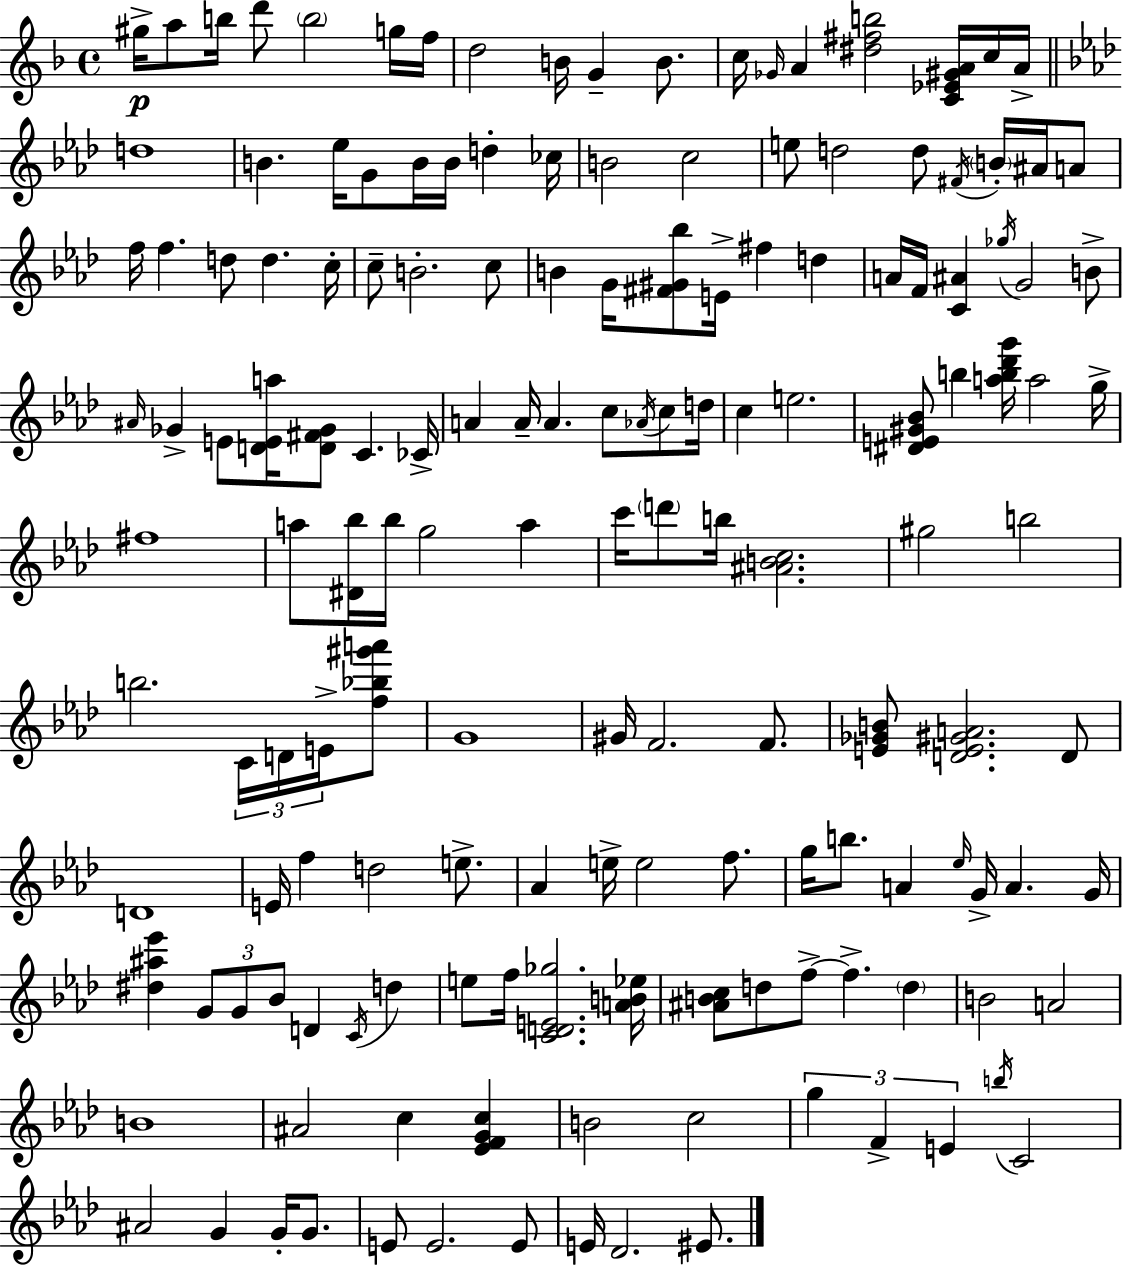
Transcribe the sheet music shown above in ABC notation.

X:1
T:
M:C
L:1/8
K:F
!p!!accent!^g/2 a =b/2 d' =b4 =g/2 f/2 | d4 =B/2 !tenuto!G2 =B3/2 | c/2 {_G/2} A2 [^d^f=b]4 [C_E^GA]/2 c/2 !accent!A/2 ||
K:Ab
=d8 | =B3 e/2 G =B/2 =B/2 .=d2 _c/2 | =B4 c4 | =e =d4 =d {/^F/2} .=B/2 ^A/2 =A |
f/2 f3 =d =d3 .c/2 | !tenuto!c .=B6 c | =B2 G/2 [^F^G_b] !accent!=E/2 ^f2 =d2 | =A/2 F/2 [C^A]2 {/_g/2} =G4 !accent!=B |
{^A/2} !accent!_G2 =E [=D=E=a]/2 [=D^F_G] C3 !accent!_C/2 | =A2 !tenuto!=A/2 =A3 c {/_A/2} c =d/2 | c2 =e6 | [^D=E^GB] =b2 [=a=b_d'=g']/2 =a4 !accent!=g/2 |
^f8 | =a [^Db]/2 b/2 g4 =a2 | c'/2 =d' =b/2 [^A=Bc]6 | ^g4 =b4 |
=b6 (3C/2 =D/2 !accent!=E/2 [f_b^g'=a'] | G8 | ^G/2 F6 F3/2 | [=E_G=B] [=D=E^G=A]6 =D |
=D8 | =E/2 f2 =d4 !accent!=e3/2 | A2 !accent!=e/2 =e4 f3/2 | g/2 =b3/2 =A2 {e/2} !accent!G/2 =A3 G/2 |
[^d^ae']2 (3G G B =D2 {/C/2} =d2 | =e f/2 [C=D=E_g]6 [=A=B_e]/2 | [^A=Bc] =d !accent!f- !accent!f3 =d2 | =B4 =A4 |
=B8 | ^A4 c2 [EFGc]2 | =B4 c4 | (3g2 !accent!F2 =E2 {/=b/2} C4 |
^A4 G2 .G/2 G3/2 | =E =E6 =E | =E/2 D6 ^E3/2 |]